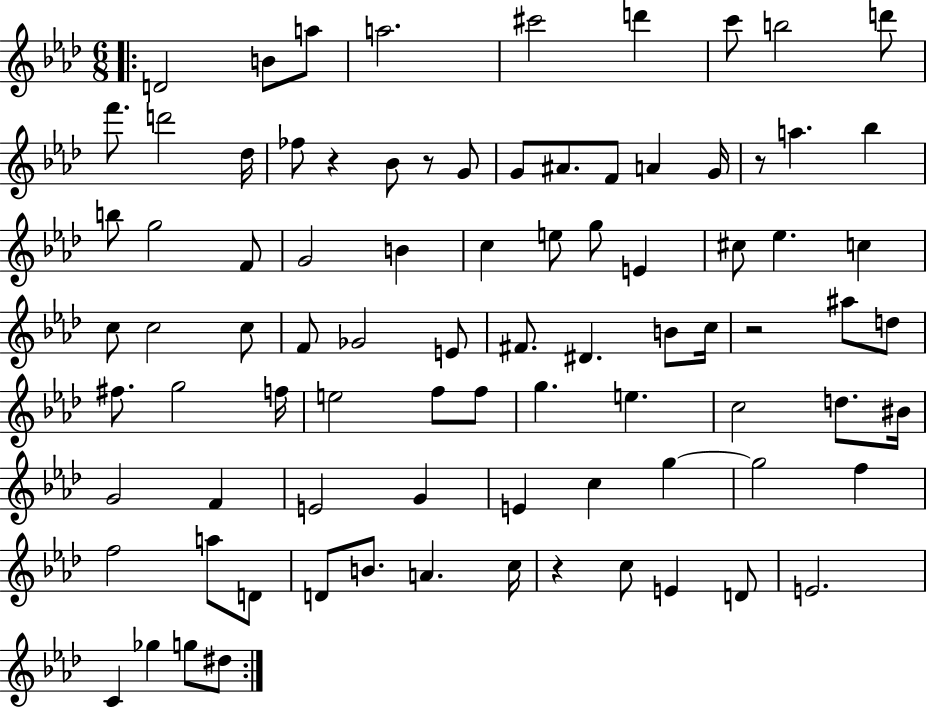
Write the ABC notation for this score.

X:1
T:
M:6/8
L:1/8
K:Ab
|: =D4 =B =a | =a6 | ^c'4 =d'2 | c' =b4 =d' |
f'3/2 =d'4 _d/2 | _f z2 B z G | G ^A3/2 F =A2 G/2 | z =a3 b2 |
=b g4 F | G4 =B2 | c2 =e g =E2 | ^c e3 =c2 |
c c4 c | F _G4 =E | ^F3/2 ^D3 =B c/2 | z4 ^a =d |
^f3/2 g4 =f/2 | =e4 f f | g3 =e3 | c4 =d3/2 ^B/2 |
G4 F2 | =E4 G2 | =E2 c2 g2- | g4 f2 |
f4 =a =D | =D =B3/2 =A3 c/2 | z2 c =E2 =D | =E6 |
C2 _g2 =g ^d :|